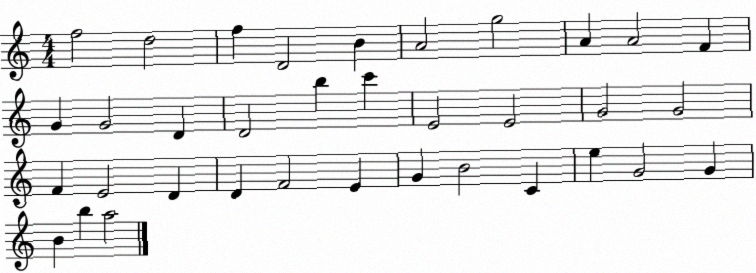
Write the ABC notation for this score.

X:1
T:
M:4/4
L:1/8
K:C
f4 d4 | f2 D4 B2 | A4 g4 | A2 A4 F2 |
G2 G4 D2 | D4 b2 c'2 | E4 E4 | G4 G4 |
F2 E4 D2 | D2 F4 E2 | G2 B4 C2 | e2 G4 G2 |
B2 b2 a4 |]